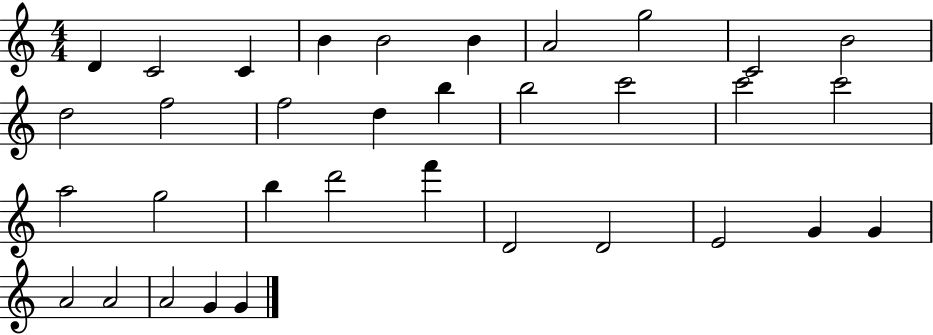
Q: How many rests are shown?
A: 0